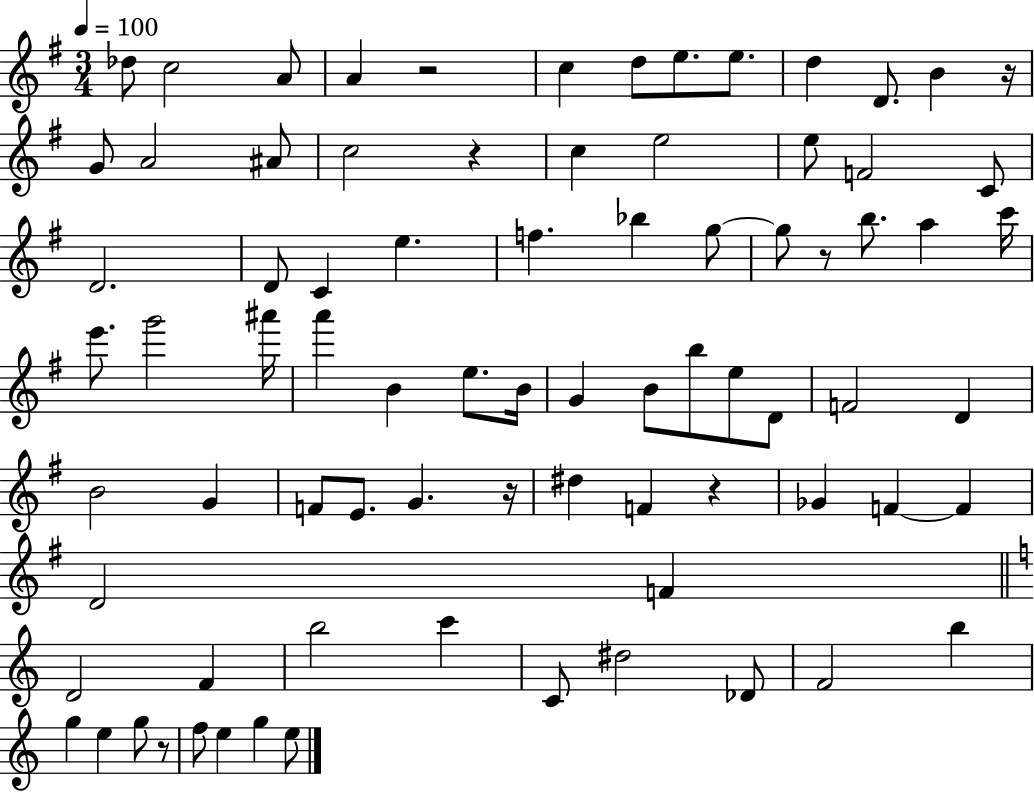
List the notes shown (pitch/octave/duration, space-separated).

Db5/e C5/h A4/e A4/q R/h C5/q D5/e E5/e. E5/e. D5/q D4/e. B4/q R/s G4/e A4/h A#4/e C5/h R/q C5/q E5/h E5/e F4/h C4/e D4/h. D4/e C4/q E5/q. F5/q. Bb5/q G5/e G5/e R/e B5/e. A5/q C6/s E6/e. G6/h A#6/s A6/q B4/q E5/e. B4/s G4/q B4/e B5/e E5/e D4/e F4/h D4/q B4/h G4/q F4/e E4/e. G4/q. R/s D#5/q F4/q R/q Gb4/q F4/q F4/q D4/h F4/q D4/h F4/q B5/h C6/q C4/e D#5/h Db4/e F4/h B5/q G5/q E5/q G5/e R/e F5/e E5/q G5/q E5/e